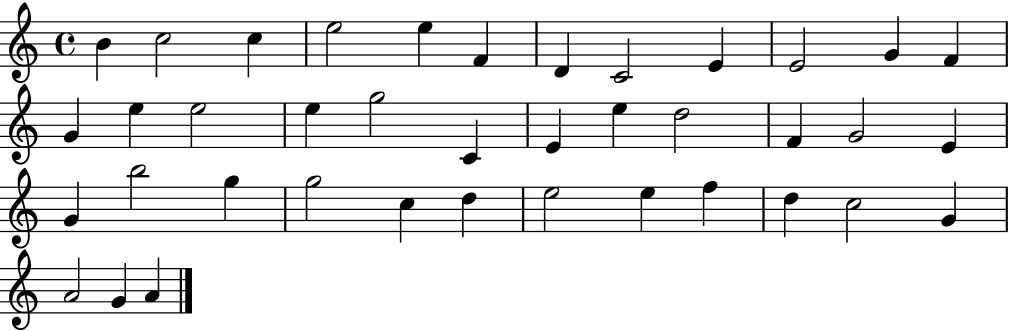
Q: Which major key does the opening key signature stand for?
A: C major